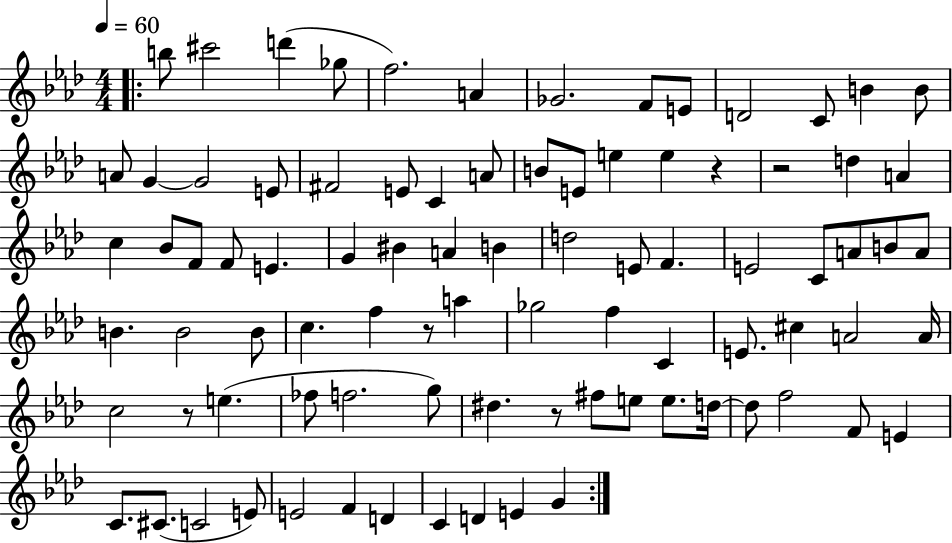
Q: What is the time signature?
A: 4/4